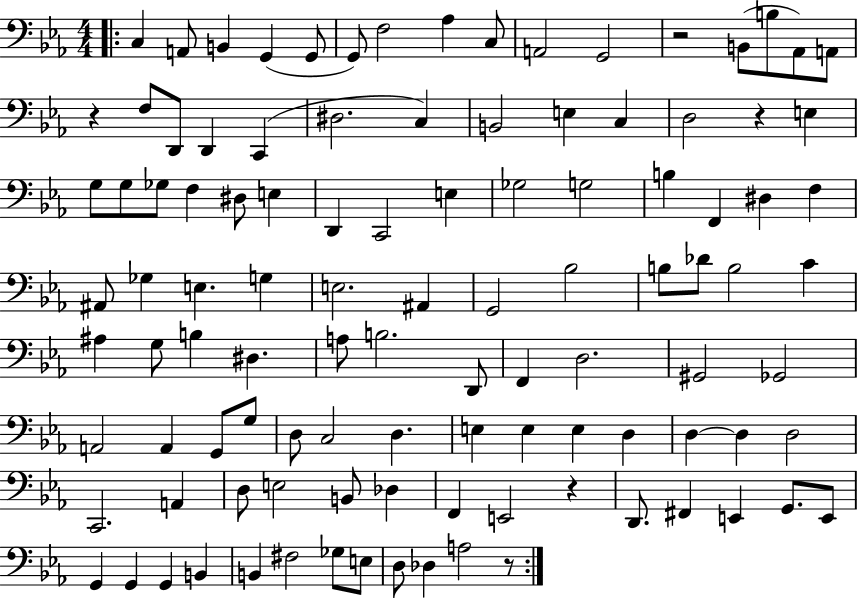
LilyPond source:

{
  \clef bass
  \numericTimeSignature
  \time 4/4
  \key ees \major
  \repeat volta 2 { \bar ".|:" c4 a,8 b,4 g,4( g,8 | g,8) f2 aes4 c8 | a,2 g,2 | r2 b,8( b8 aes,8) a,8 | \break r4 f8 d,8 d,4 c,4( | dis2. c4) | b,2 e4 c4 | d2 r4 e4 | \break g8 g8 ges8 f4 dis8 e4 | d,4 c,2 e4 | ges2 g2 | b4 f,4 dis4 f4 | \break ais,8 ges4 e4. g4 | e2. ais,4 | g,2 bes2 | b8 des'8 b2 c'4 | \break ais4 g8 b4 dis4. | a8 b2. d,8 | f,4 d2. | gis,2 ges,2 | \break a,2 a,4 g,8 g8 | d8 c2 d4. | e4 e4 e4 d4 | d4~ d4 d2 | \break c,2. a,4 | d8 e2 b,8 des4 | f,4 e,2 r4 | d,8. fis,4 e,4 g,8. e,8 | \break g,4 g,4 g,4 b,4 | b,4 fis2 ges8 e8 | d8 des4 a2 r8 | }
}